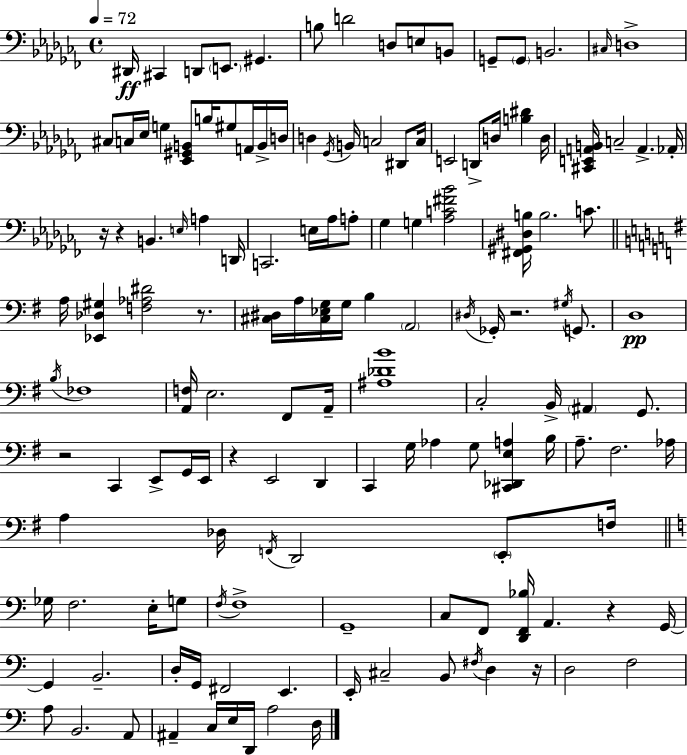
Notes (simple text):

D#2/s C#2/q D2/e E2/e. G#2/q. B3/e D4/h D3/e E3/e B2/e G2/e G2/e B2/h. {C#3/s} D3/w C#3/e C3/s Eb3/s G3/q [Eb2,G#2,B2]/e B3/s G#3/e A2/s B2/s D3/s D3/q {Gb2/s} B2/s C3/h D#2/e C3/s E2/h D2/e D3/s [B3,D#4]/q D3/s [C#2,E2,A2,B2]/s C3/h A2/q. Ab2/s R/s R/q B2/q. {E3/s} A3/q D2/s C2/h. E3/s Ab3/s A3/e Gb3/q G3/q [Ab3,C4,F#4,Bb4]/h [F#2,G#2,D#3,B3]/s B3/h. C4/e. A3/s [Eb2,Db3,G#3]/q [F3,Ab3,D#4]/h R/e. [C#3,D#3]/s A3/s [C#3,Eb3,G3]/s G3/s B3/q A2/h {D#3/s} Gb2/s R/h. {G#3/s} G2/e. D3/w {B3/s} Fb3/w [A2,F3]/s E3/h. F#2/e A2/s [A#3,Db4,B4]/w C3/h B2/s A#2/q G2/e. R/h C2/q E2/e G2/s E2/s R/q E2/h D2/q C2/q G3/s Ab3/q G3/e [C#2,Db2,E3,A3]/q B3/s A3/e. F#3/h. Ab3/s A3/q Db3/s {F2/s} D2/h E2/e F3/s Gb3/s F3/h. E3/s G3/e {F3/s} F3/w G2/w C3/e F2/e [D2,F2,Bb3]/s A2/q. R/q G2/s G2/q B2/h. D3/s G2/s F#2/h E2/q. E2/s C#3/h B2/e {F#3/s} D3/q R/s D3/h F3/h A3/e B2/h. A2/e A#2/q C3/s E3/s D2/s A3/h D3/s